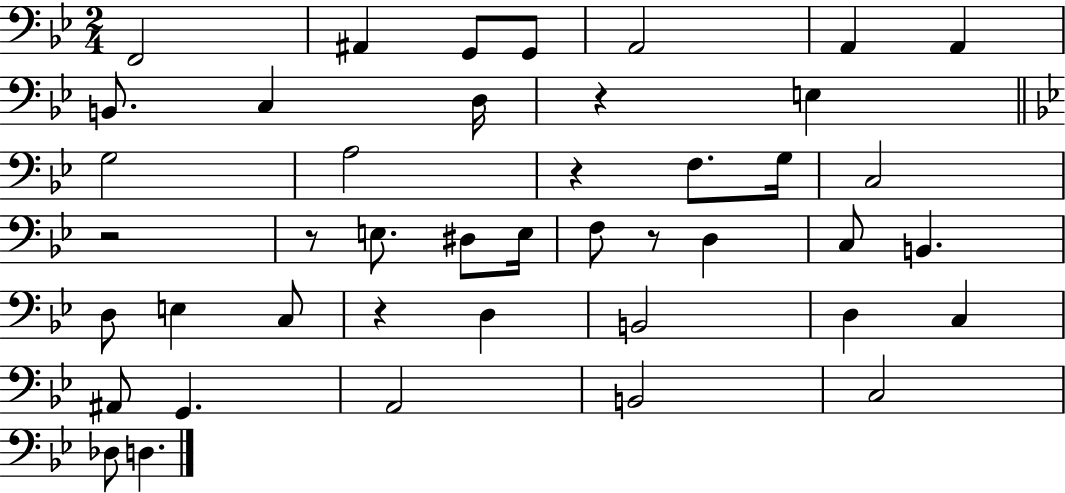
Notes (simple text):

F2/h A#2/q G2/e G2/e A2/h A2/q A2/q B2/e. C3/q D3/s R/q E3/q G3/h A3/h R/q F3/e. G3/s C3/h R/h R/e E3/e. D#3/e E3/s F3/e R/e D3/q C3/e B2/q. D3/e E3/q C3/e R/q D3/q B2/h D3/q C3/q A#2/e G2/q. A2/h B2/h C3/h Db3/e D3/q.